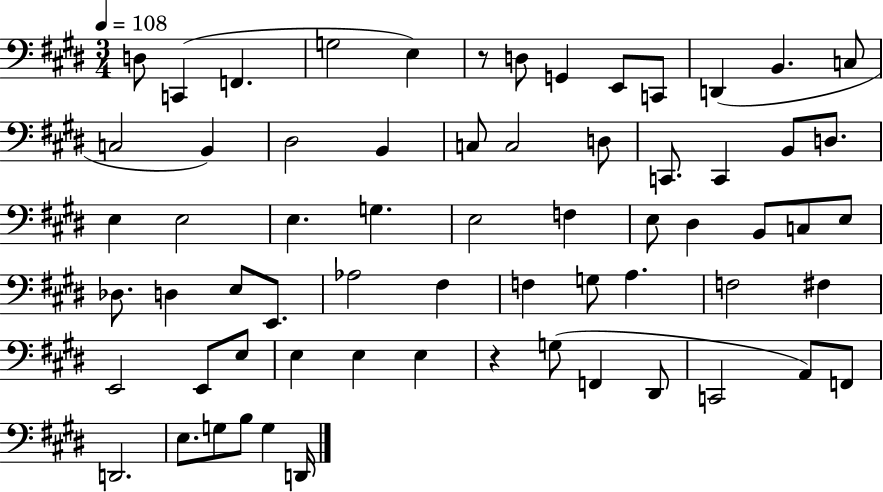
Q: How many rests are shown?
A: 2